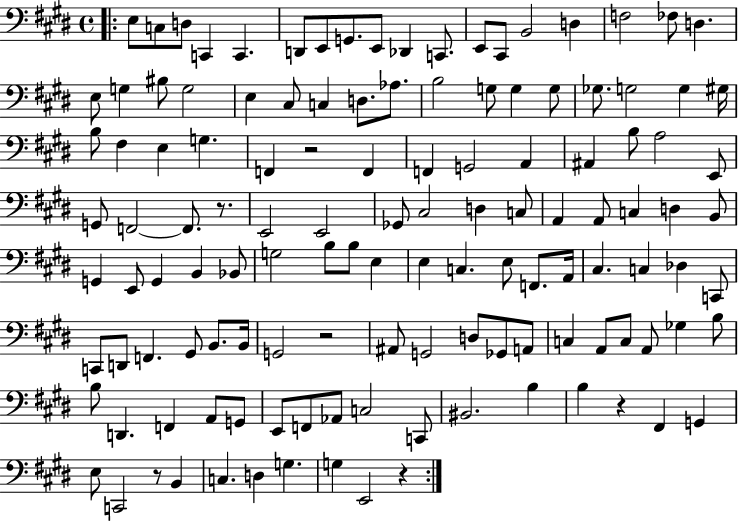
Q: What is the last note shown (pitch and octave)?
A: E2